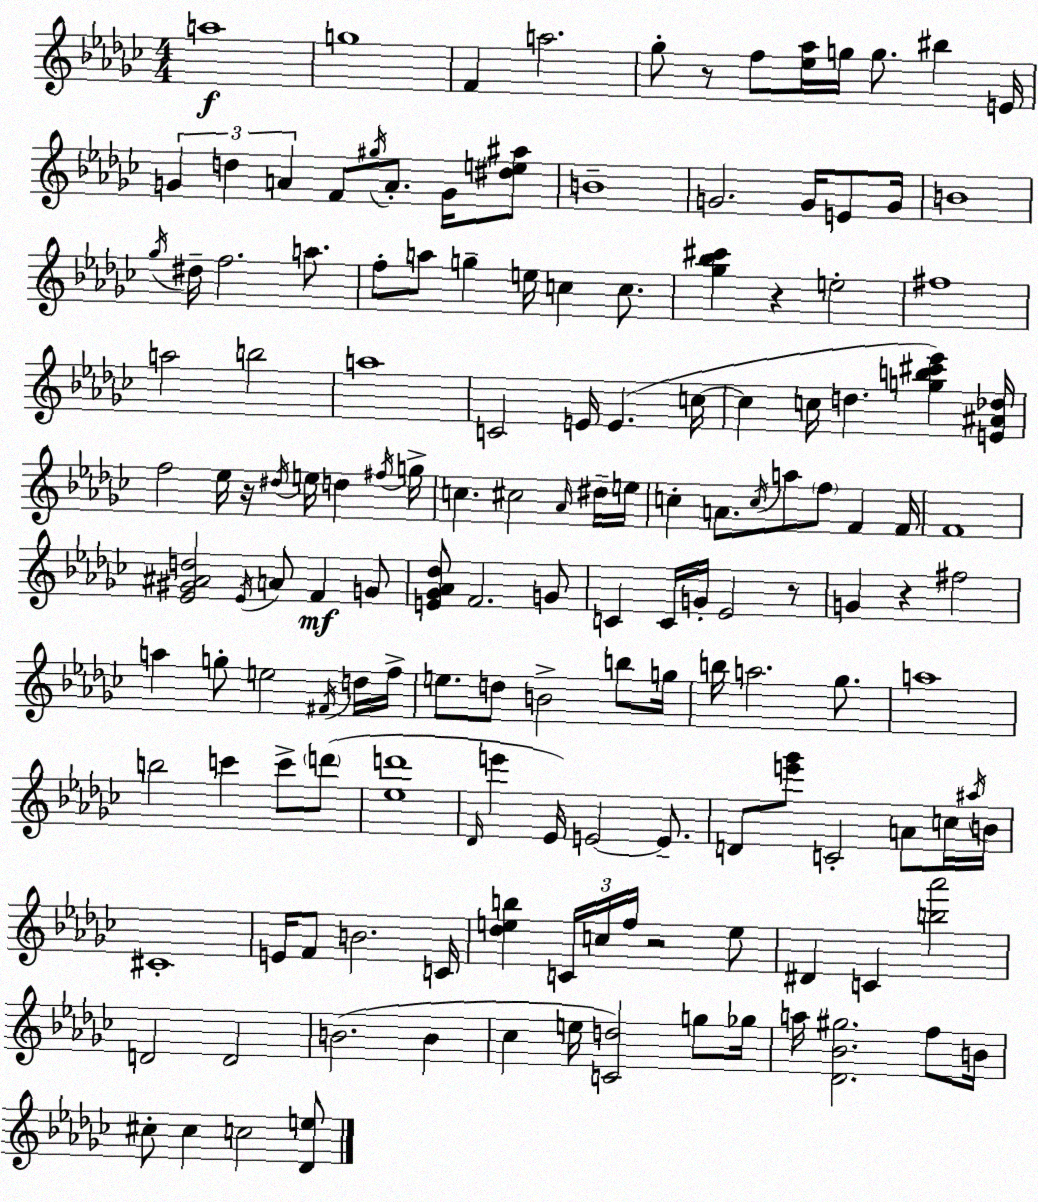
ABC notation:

X:1
T:
M:4/4
L:1/8
K:Ebm
!f!=a8 | =g8 | F2 =a6 | .g z f [ea]/2 =g/2 =g3/2 ^b2 =E/2 |
(3=G2 =d2 =A2 F {/^g/2} .=A3/2 =G/2 [^d=e^a] | !tenuto!=B8 | =G6 =G/2 =E =G/2 | =B8 |
{/g/2} !tenuto!^d/2 f6 =a3/2 | .f =a !tenuto!=g2 =e/2 =c2 =c3/2 | [gb^c']2 z2 .=e4 | ^f8 |
=a4 =b4 | =a8 | =C4 =E/2 (=E3 =c/2- | =c2 =c/2 =d3 [=g=b^c'e']2) [=E^A_d]/2 |
f4 e/2 z/2 {/^d/2} =e/2 =d2 {/^f/2} !accent!=g/2 | =c3 ^c4 {A/2} !tenuto!^d/2 =e/2 | .=c2 =A3/2 {/=c/2} =a f F2 F/2 | F8 |
[E^G^A=d]4 {/E/2} =A !mf!F2 =G | [=EGAd] F6 =G | =C2 =C/2 .=G/2 E4 z | =G2 z2 ^f4 |
=a2 .=g =e4 {/^F/2} =d/2 !accent!=f/2 | =e3/2 =d !accent!=B4 =b =g/2 | =b/2 =a6 g3/2 | =a8 |
=b4 =c'2 !accent!=c' (=d' | [e=d']8 | {D/2} =e'2 _E/2) =E4- !tenuto!=E3/2 | =D [=e'g'] .=C4 =A =c/2 {/^a/2} =B/2 |
.^C8 | =E/2 F =B6 =C/2 | [d=e=b]2 (3=C/2 =c/2 f/2 z4 =e | ^D2 =C2 [=ba']4 |
=D4 =D4 | (=B6 =B2 | c2 =e/2 [=C=d]4) =g _g/2 | =a/2 [DB^g]6 f =B/2 |
.^c ^c2 =c4 [D=e] |]